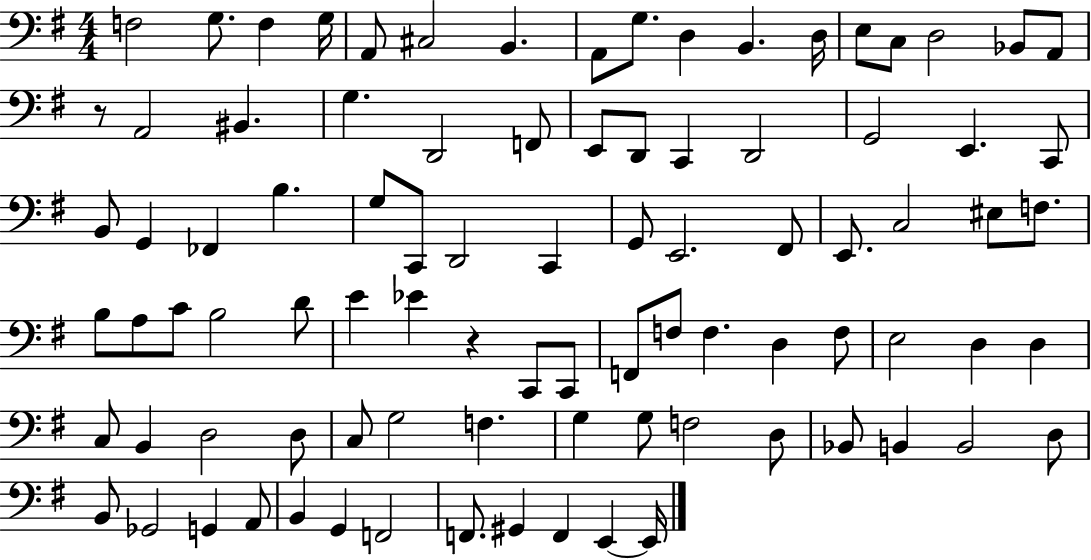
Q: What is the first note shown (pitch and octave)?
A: F3